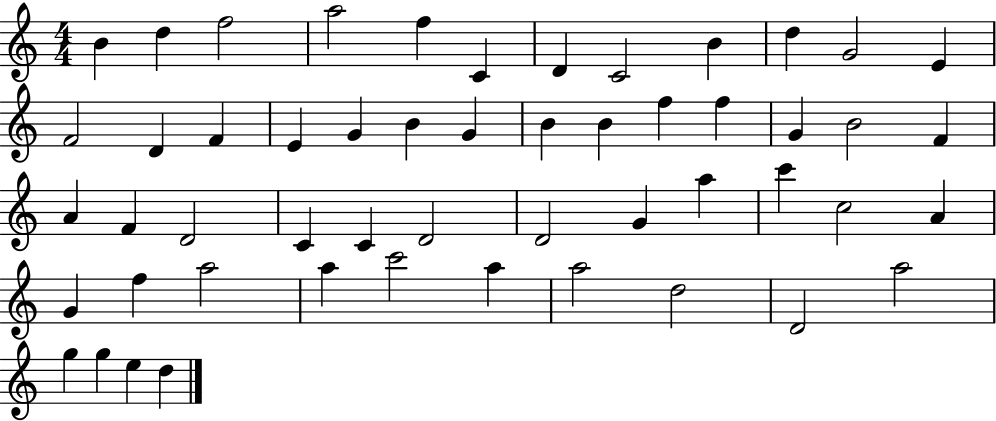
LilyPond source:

{
  \clef treble
  \numericTimeSignature
  \time 4/4
  \key c \major
  b'4 d''4 f''2 | a''2 f''4 c'4 | d'4 c'2 b'4 | d''4 g'2 e'4 | \break f'2 d'4 f'4 | e'4 g'4 b'4 g'4 | b'4 b'4 f''4 f''4 | g'4 b'2 f'4 | \break a'4 f'4 d'2 | c'4 c'4 d'2 | d'2 g'4 a''4 | c'''4 c''2 a'4 | \break g'4 f''4 a''2 | a''4 c'''2 a''4 | a''2 d''2 | d'2 a''2 | \break g''4 g''4 e''4 d''4 | \bar "|."
}